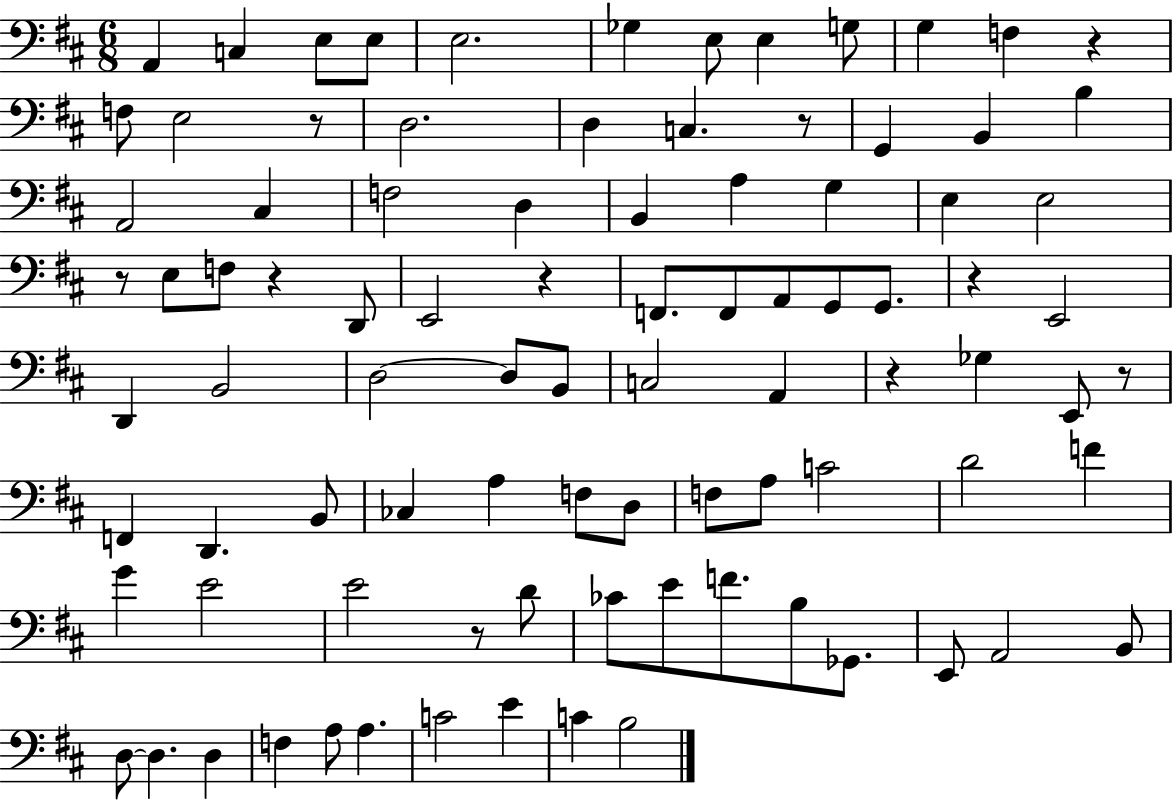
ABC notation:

X:1
T:
M:6/8
L:1/8
K:D clef=bass
A,,2 =C,2 E, E, | E,6 | _G,2 E, E,2 =G, | G,2 =F,2 z2 |
=F, E,4 z | D,6 | D,2 =C,3 z | G,,2 B,,2 B,2 |
A,,4 C,2 | =F,4 D,2 | B,,2 A,2 G,2 | E,2 E,4 |
z E, =F, z2 D,, | E,,4 z2 | =F,,3/2 =F,, A,, G,, G,,3/2 | z2 E,,4 |
D,,2 B,,4 | D,4- D, B,, | =C,4 A,,2 | z2 _G,2 E,, z |
=F,,2 D,,3 B,, | _C,2 A,2 =F, D, | =F, A, =C4 | D4 =F2 |
G2 E4 | E4 z D | _C E =F3/2 B, _G,,3/2 | E,, A,,4 B,, |
D,- D,3 D,2 | =F,2 A, A,3 | =C4 E2 | =C2 B,4 |]